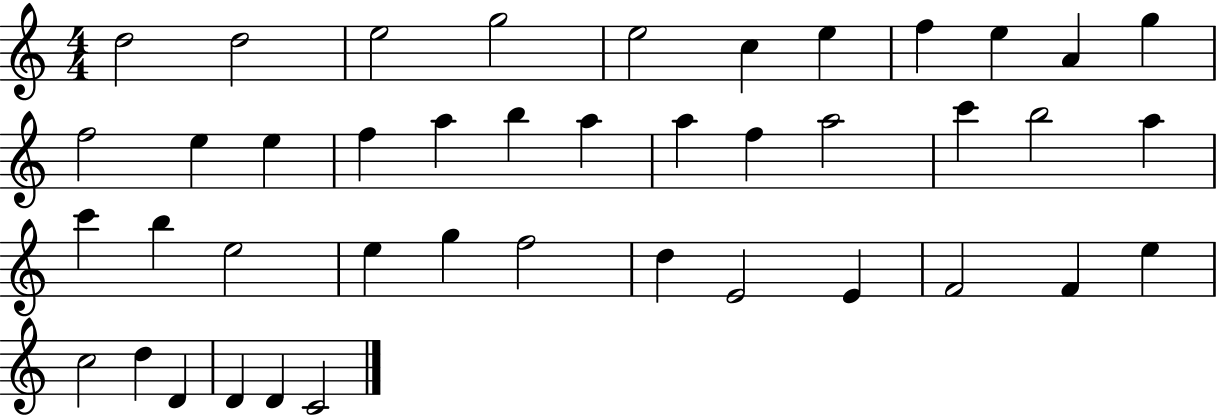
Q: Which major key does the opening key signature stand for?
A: C major